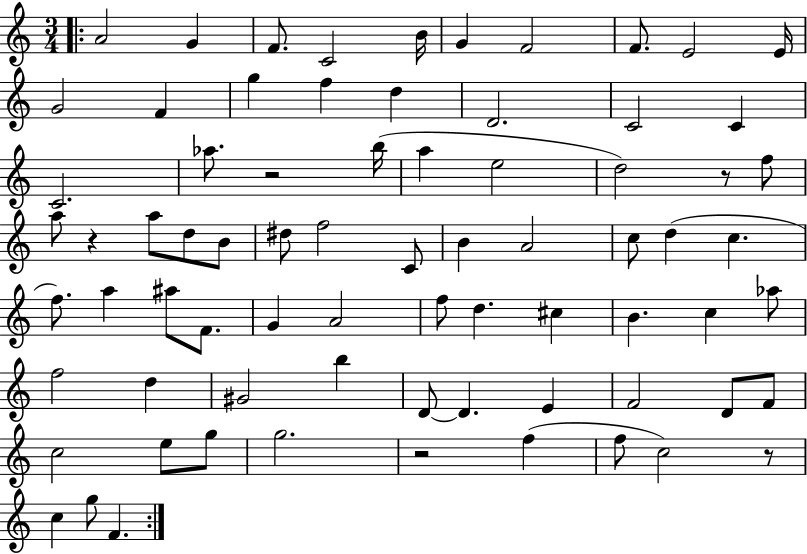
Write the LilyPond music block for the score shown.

{
  \clef treble
  \numericTimeSignature
  \time 3/4
  \key c \major
  \repeat volta 2 { \bar ".|:" a'2 g'4 | f'8. c'2 b'16 | g'4 f'2 | f'8. e'2 e'16 | \break g'2 f'4 | g''4 f''4 d''4 | d'2. | c'2 c'4 | \break c'2. | aes''8. r2 b''16( | a''4 e''2 | d''2) r8 f''8 | \break a''8 r4 a''8 d''8 b'8 | dis''8 f''2 c'8 | b'4 a'2 | c''8 d''4( c''4. | \break f''8.) a''4 ais''8 f'8. | g'4 a'2 | f''8 d''4. cis''4 | b'4. c''4 aes''8 | \break f''2 d''4 | gis'2 b''4 | d'8~ d'4. e'4 | f'2 d'8 f'8 | \break c''2 e''8 g''8 | g''2. | r2 f''4( | f''8 c''2) r8 | \break c''4 g''8 f'4. | }
}